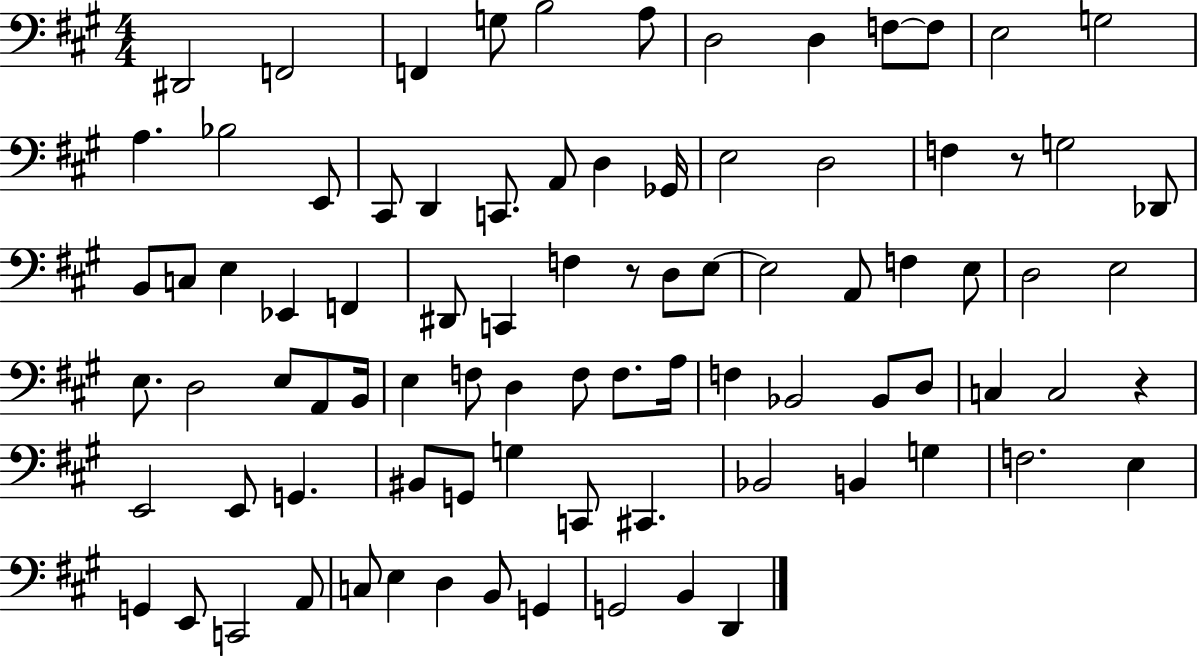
D#2/h F2/h F2/q G3/e B3/h A3/e D3/h D3/q F3/e F3/e E3/h G3/h A3/q. Bb3/h E2/e C#2/e D2/q C2/e. A2/e D3/q Gb2/s E3/h D3/h F3/q R/e G3/h Db2/e B2/e C3/e E3/q Eb2/q F2/q D#2/e C2/q F3/q R/e D3/e E3/e E3/h A2/e F3/q E3/e D3/h E3/h E3/e. D3/h E3/e A2/e B2/s E3/q F3/e D3/q F3/e F3/e. A3/s F3/q Bb2/h Bb2/e D3/e C3/q C3/h R/q E2/h E2/e G2/q. B#2/e G2/e G3/q C2/e C#2/q. Bb2/h B2/q G3/q F3/h. E3/q G2/q E2/e C2/h A2/e C3/e E3/q D3/q B2/e G2/q G2/h B2/q D2/q